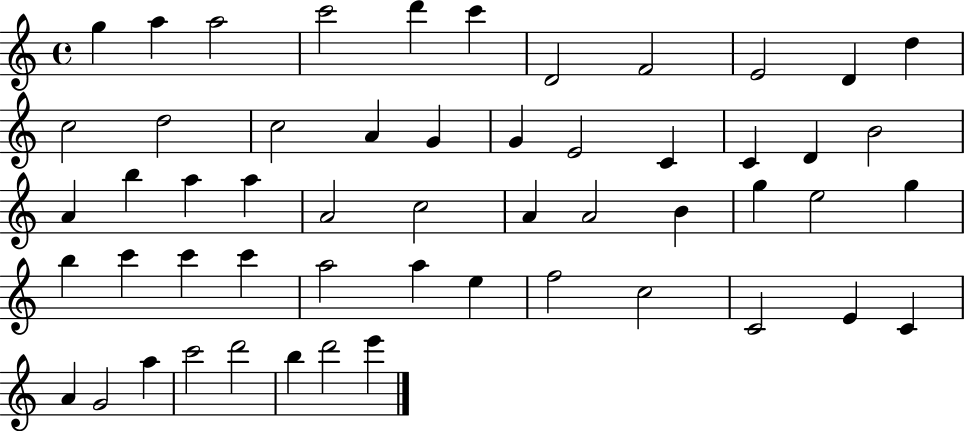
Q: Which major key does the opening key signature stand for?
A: C major